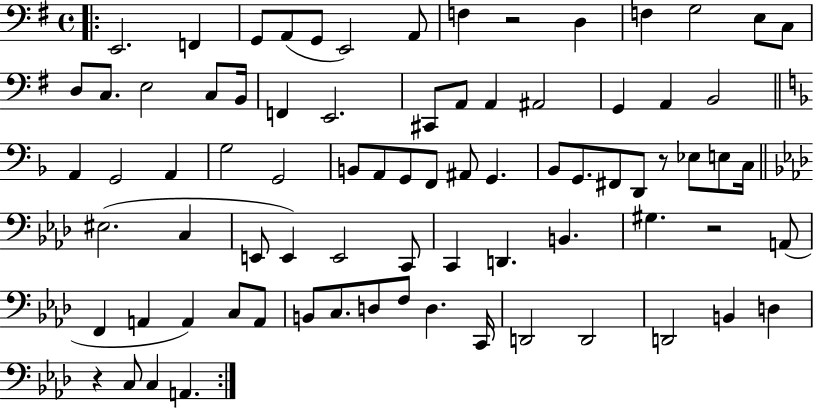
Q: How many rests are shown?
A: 4